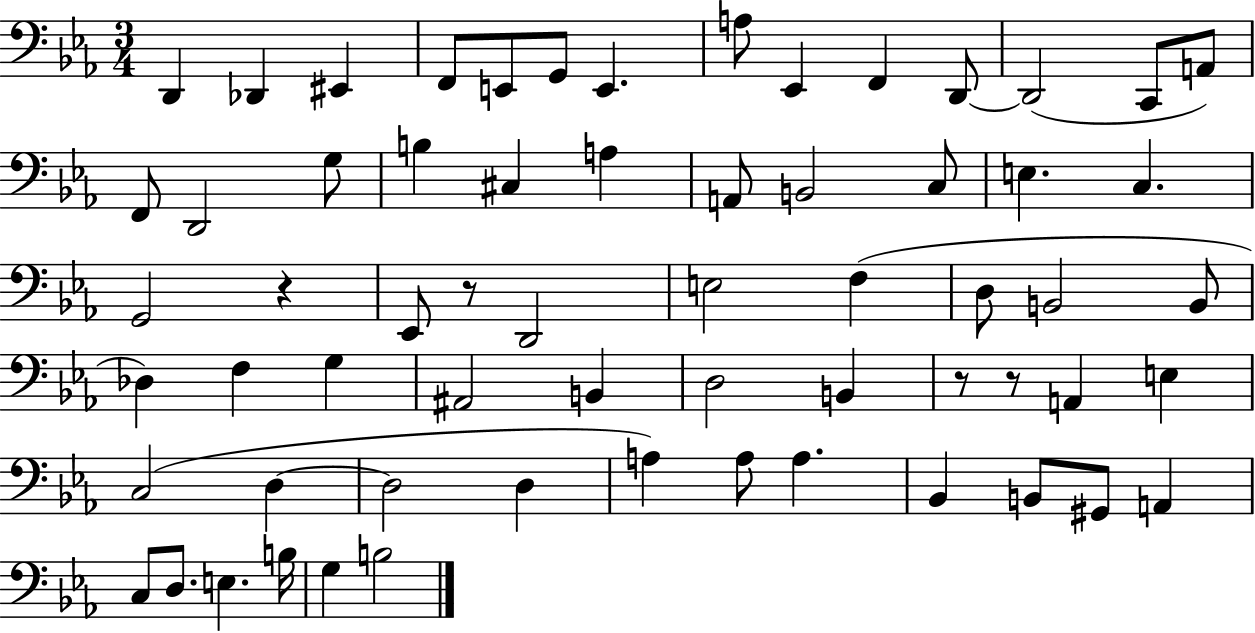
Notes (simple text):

D2/q Db2/q E#2/q F2/e E2/e G2/e E2/q. A3/e Eb2/q F2/q D2/e D2/h C2/e A2/e F2/e D2/h G3/e B3/q C#3/q A3/q A2/e B2/h C3/e E3/q. C3/q. G2/h R/q Eb2/e R/e D2/h E3/h F3/q D3/e B2/h B2/e Db3/q F3/q G3/q A#2/h B2/q D3/h B2/q R/e R/e A2/q E3/q C3/h D3/q D3/h D3/q A3/q A3/e A3/q. Bb2/q B2/e G#2/e A2/q C3/e D3/e. E3/q. B3/s G3/q B3/h